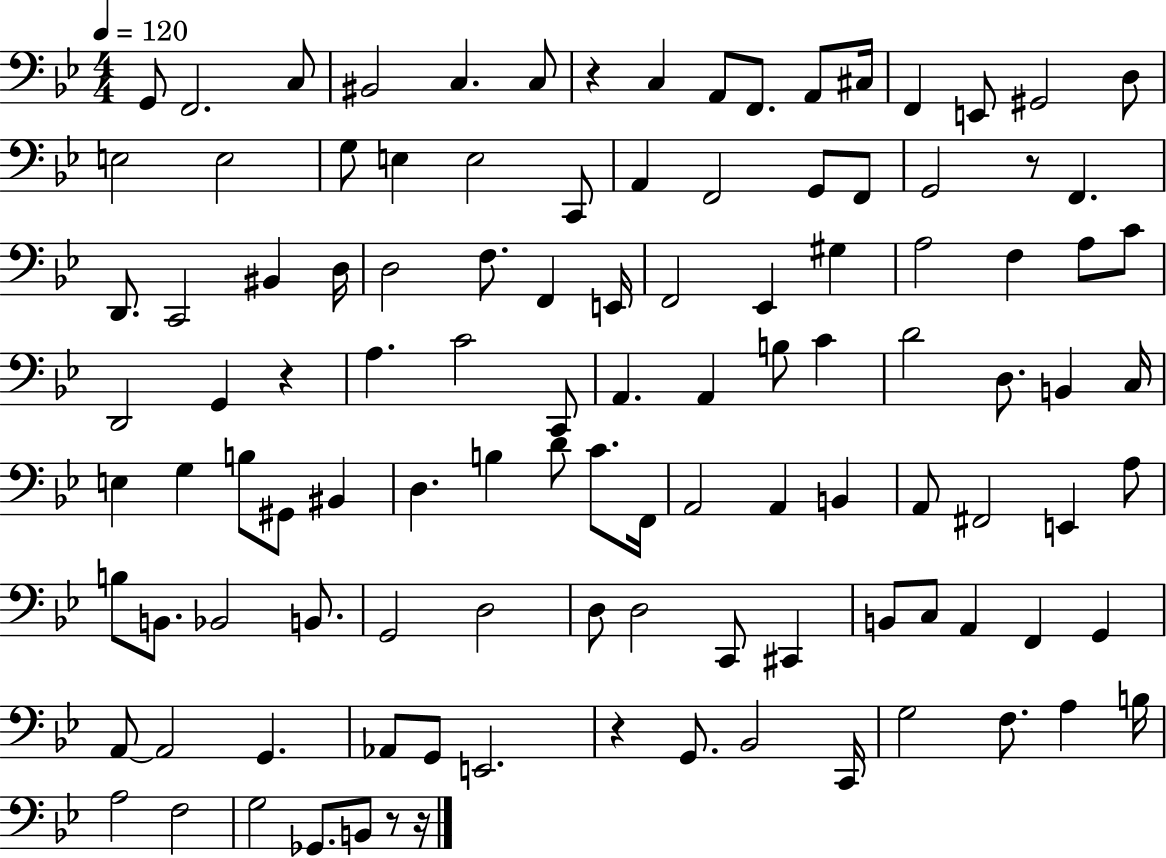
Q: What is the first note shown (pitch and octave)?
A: G2